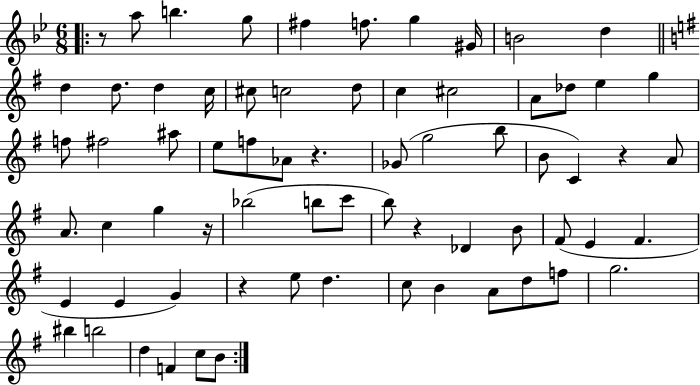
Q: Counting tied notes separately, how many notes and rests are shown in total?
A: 69